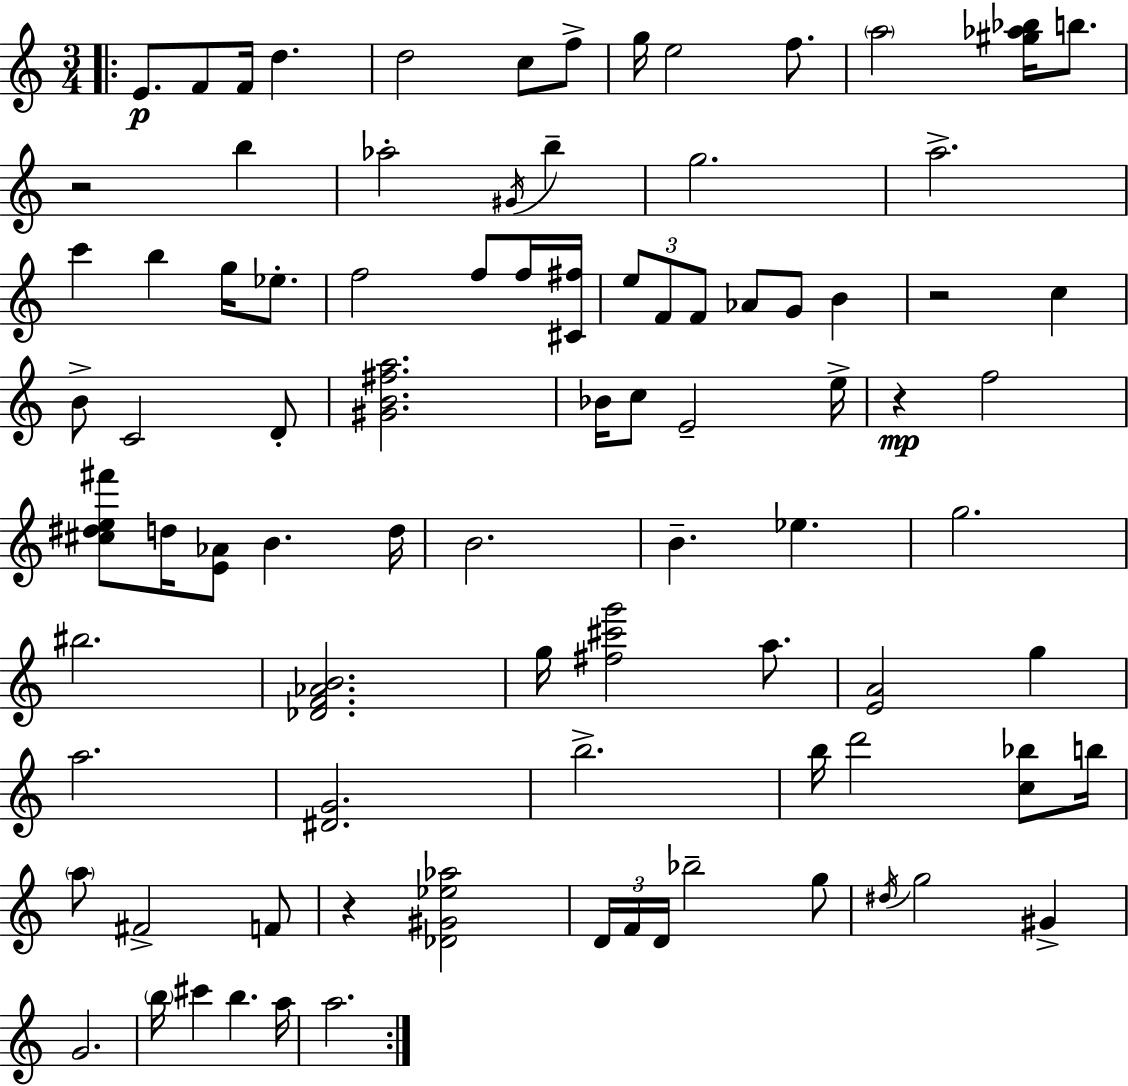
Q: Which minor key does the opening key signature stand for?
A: A minor